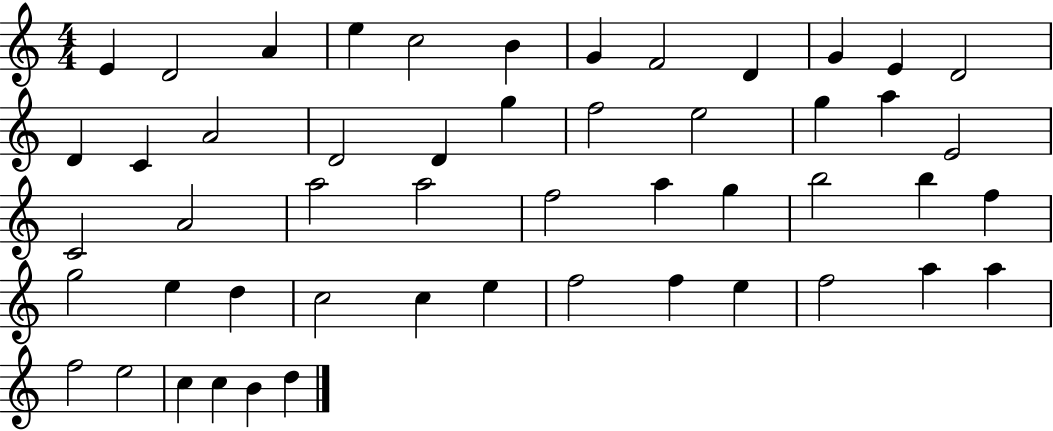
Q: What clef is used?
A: treble